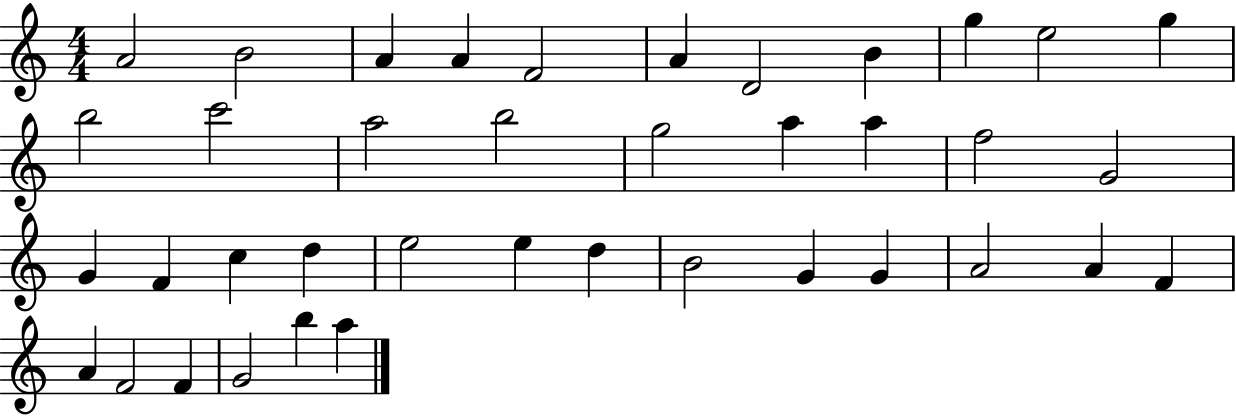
X:1
T:
M:4/4
L:1/8
K:C
A4 B4 | A2 A2 F4 | A2 D4 B2 | g2 e4 g2 |
b4 c'4 | a4 b4 | g4 a2 a2 | f4 G4 |
G2 F2 c2 d2 | e4 e2 d2 | B4 G2 G2 | A4 A2 F2 |
A2 F4 F2 | G4 b2 a2 |]